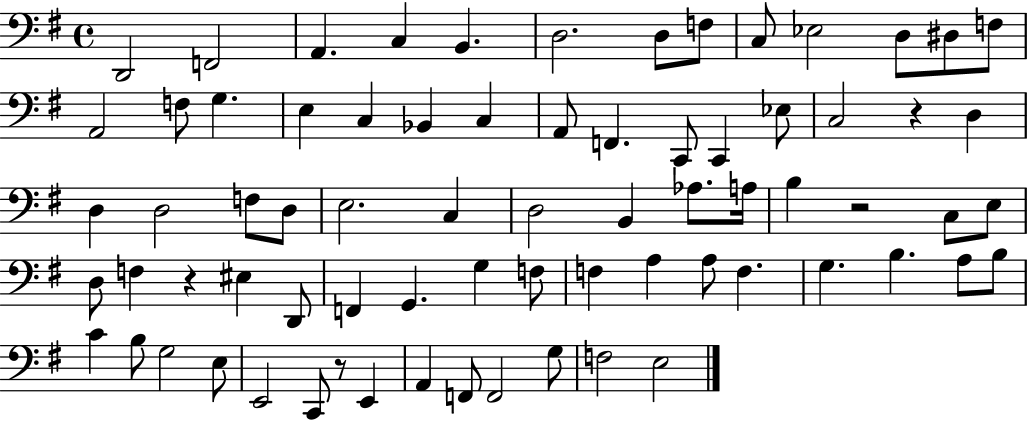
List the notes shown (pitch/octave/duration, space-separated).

D2/h F2/h A2/q. C3/q B2/q. D3/h. D3/e F3/e C3/e Eb3/h D3/e D#3/e F3/e A2/h F3/e G3/q. E3/q C3/q Bb2/q C3/q A2/e F2/q. C2/e C2/q Eb3/e C3/h R/q D3/q D3/q D3/h F3/e D3/e E3/h. C3/q D3/h B2/q Ab3/e. A3/s B3/q R/h C3/e E3/e D3/e F3/q R/q E#3/q D2/e F2/q G2/q. G3/q F3/e F3/q A3/q A3/e F3/q. G3/q. B3/q. A3/e B3/e C4/q B3/e G3/h E3/e E2/h C2/e R/e E2/q A2/q F2/e F2/h G3/e F3/h E3/h